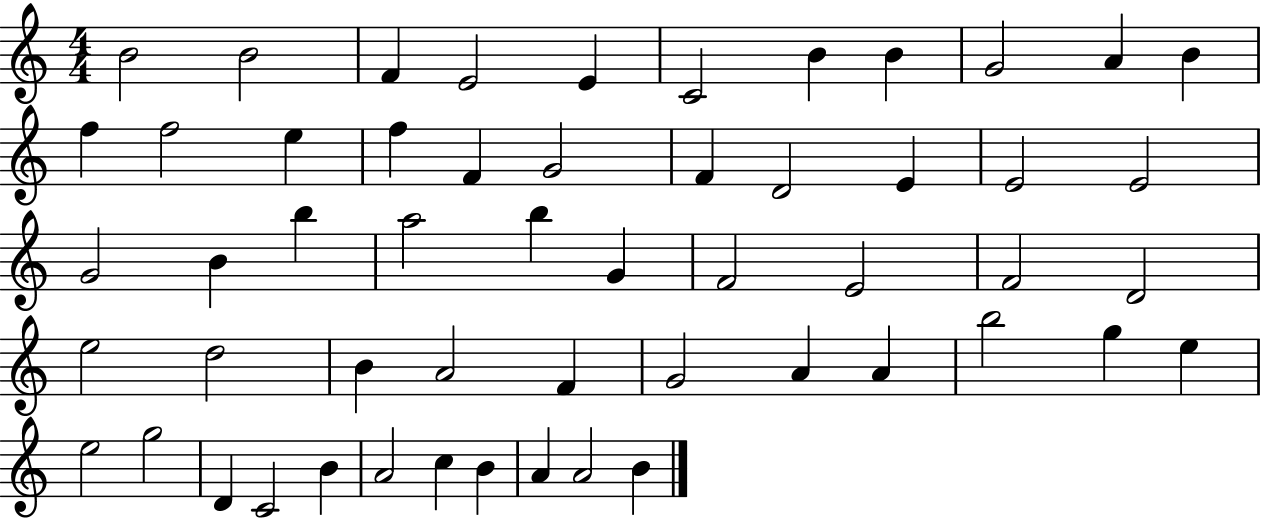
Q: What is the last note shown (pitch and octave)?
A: B4